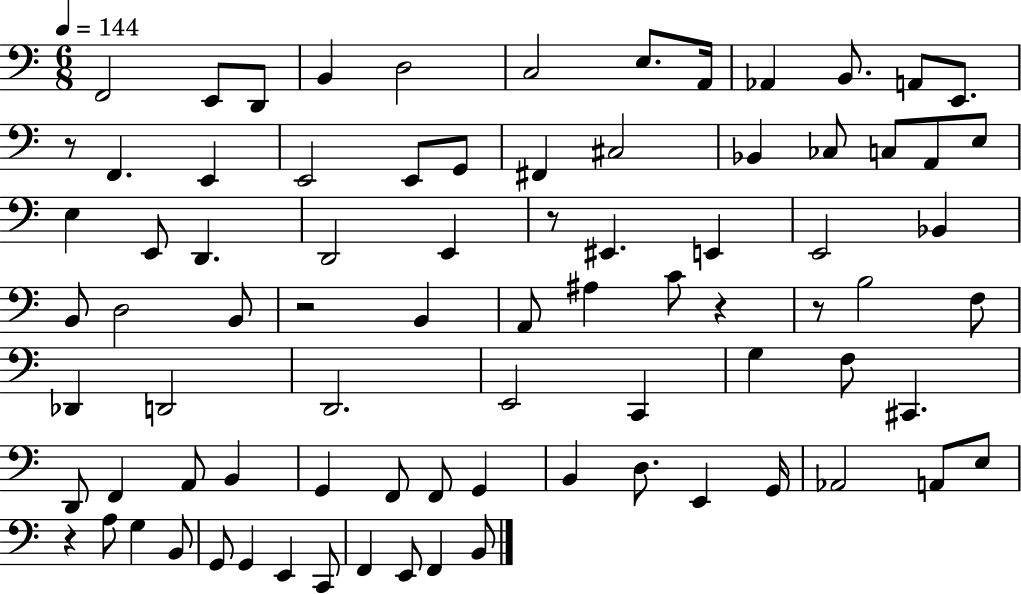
F2/h E2/e D2/e B2/q D3/h C3/h E3/e. A2/s Ab2/q B2/e. A2/e E2/e. R/e F2/q. E2/q E2/h E2/e G2/e F#2/q C#3/h Bb2/q Cb3/e C3/e A2/e E3/e E3/q E2/e D2/q. D2/h E2/q R/e E#2/q. E2/q E2/h Bb2/q B2/e D3/h B2/e R/h B2/q A2/e A#3/q C4/e R/q R/e B3/h F3/e Db2/q D2/h D2/h. E2/h C2/q G3/q F3/e C#2/q. D2/e F2/q A2/e B2/q G2/q F2/e F2/e G2/q B2/q D3/e. E2/q G2/s Ab2/h A2/e E3/e R/q A3/e G3/q B2/e G2/e G2/q E2/q C2/e F2/q E2/e F2/q B2/e